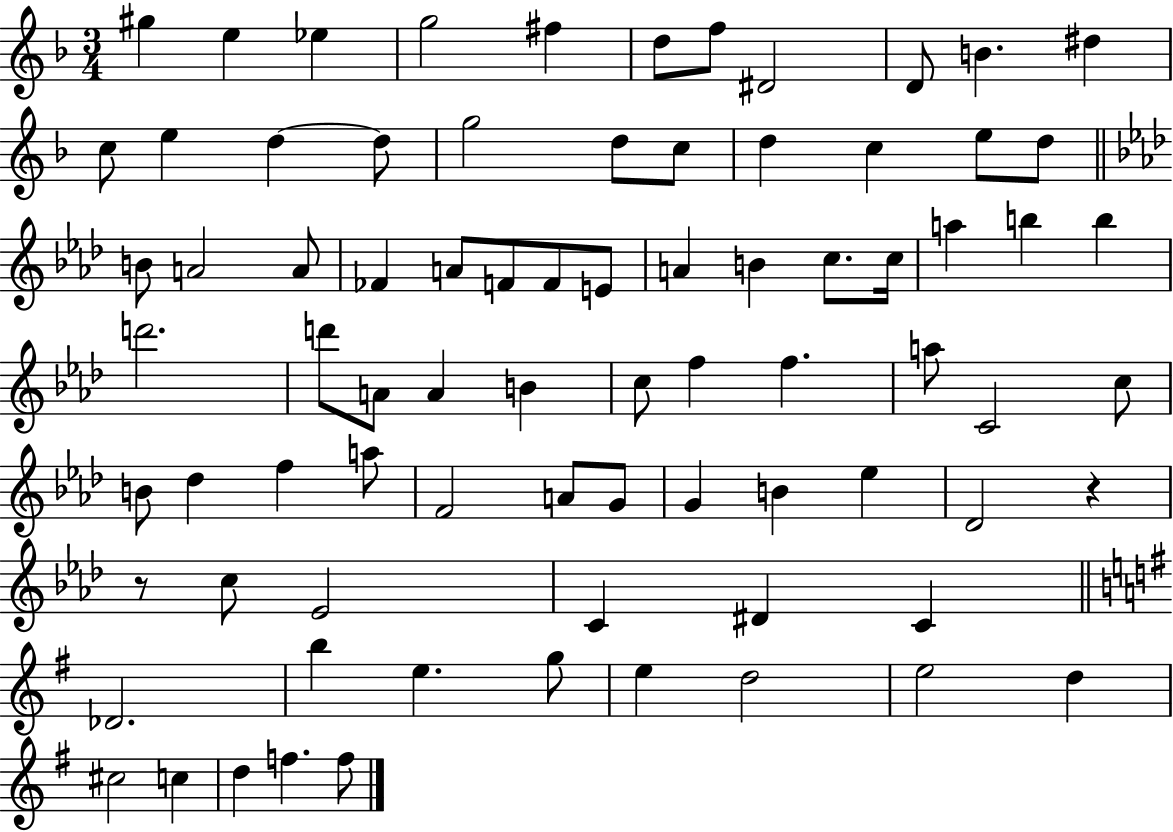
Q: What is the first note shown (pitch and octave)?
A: G#5